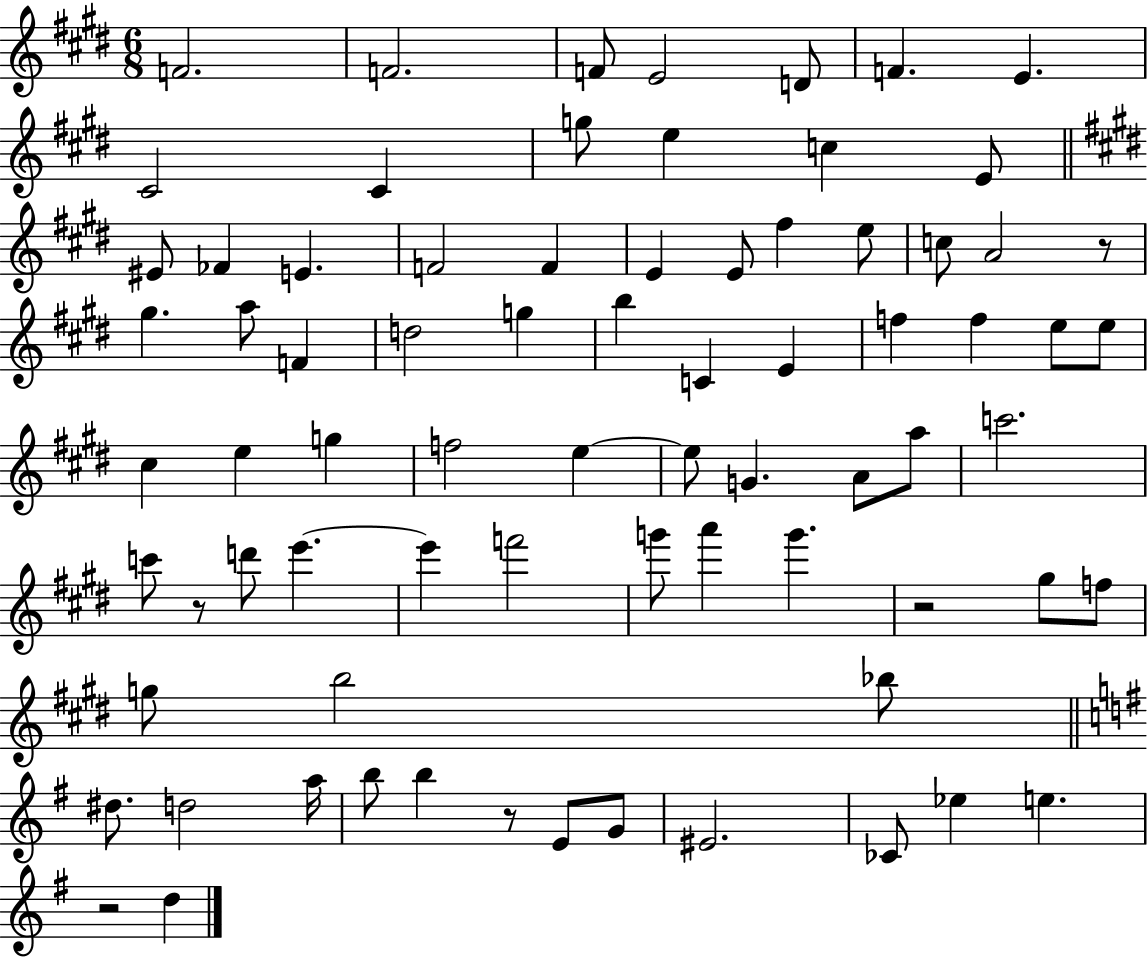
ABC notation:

X:1
T:
M:6/8
L:1/8
K:E
=F6 | =F6 | =F E4 =D | =F3 E3 |
C4 C2 | =g e2 =c2 E ||
K:E
^E _F2 =E3 | =F4 =F2 | E2 E f2 e | =c A4 z |
g3 a =F2 | =d4 =g2 | b2 =C2 E2 | =f2 =f2 e e |
c2 e2 =g2 | =f4 e2- | e =G3 A a | =c'6 |
=c' z =d' e'3- | e'2 =f'4 | =g' a'2 =g'3 | z4 g =f |
=g b4 _b ||
K:G
^d3/2 =d4 a/2 | b b2 z E G | ^E6 | _C _e2 =e3 |
z4 d2 |]